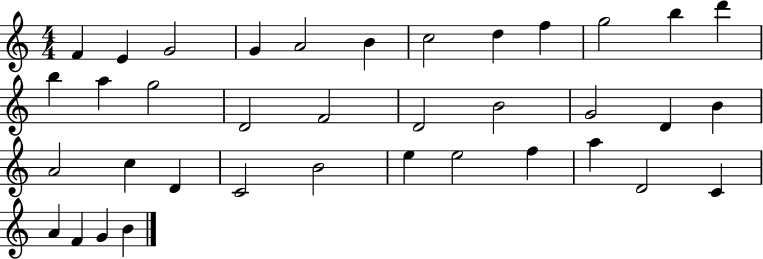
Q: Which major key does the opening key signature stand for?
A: C major